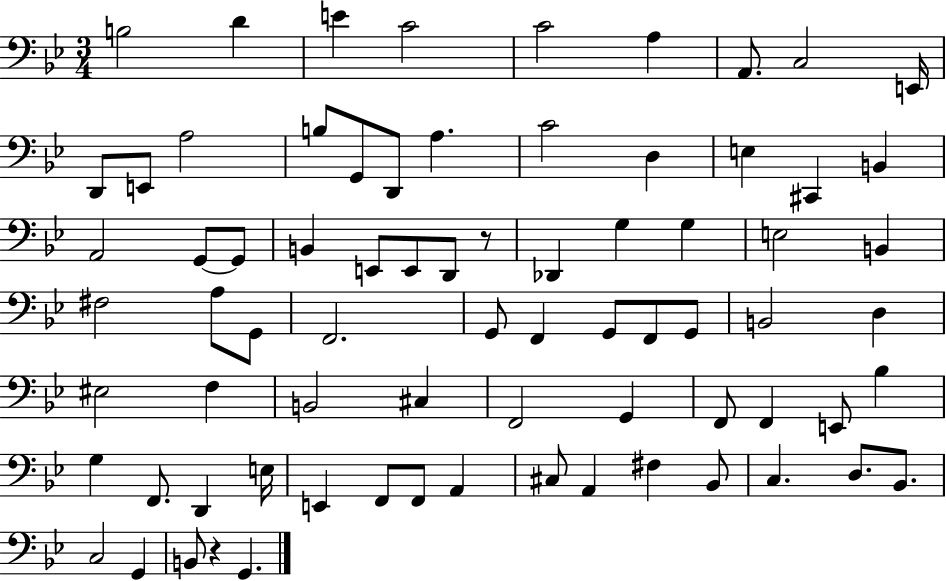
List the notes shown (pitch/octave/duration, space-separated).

B3/h D4/q E4/q C4/h C4/h A3/q A2/e. C3/h E2/s D2/e E2/e A3/h B3/e G2/e D2/e A3/q. C4/h D3/q E3/q C#2/q B2/q A2/h G2/e G2/e B2/q E2/e E2/e D2/e R/e Db2/q G3/q G3/q E3/h B2/q F#3/h A3/e G2/e F2/h. G2/e F2/q G2/e F2/e G2/e B2/h D3/q E#3/h F3/q B2/h C#3/q F2/h G2/q F2/e F2/q E2/e Bb3/q G3/q F2/e. D2/q E3/s E2/q F2/e F2/e A2/q C#3/e A2/q F#3/q Bb2/e C3/q. D3/e. Bb2/e. C3/h G2/q B2/e R/q G2/q.